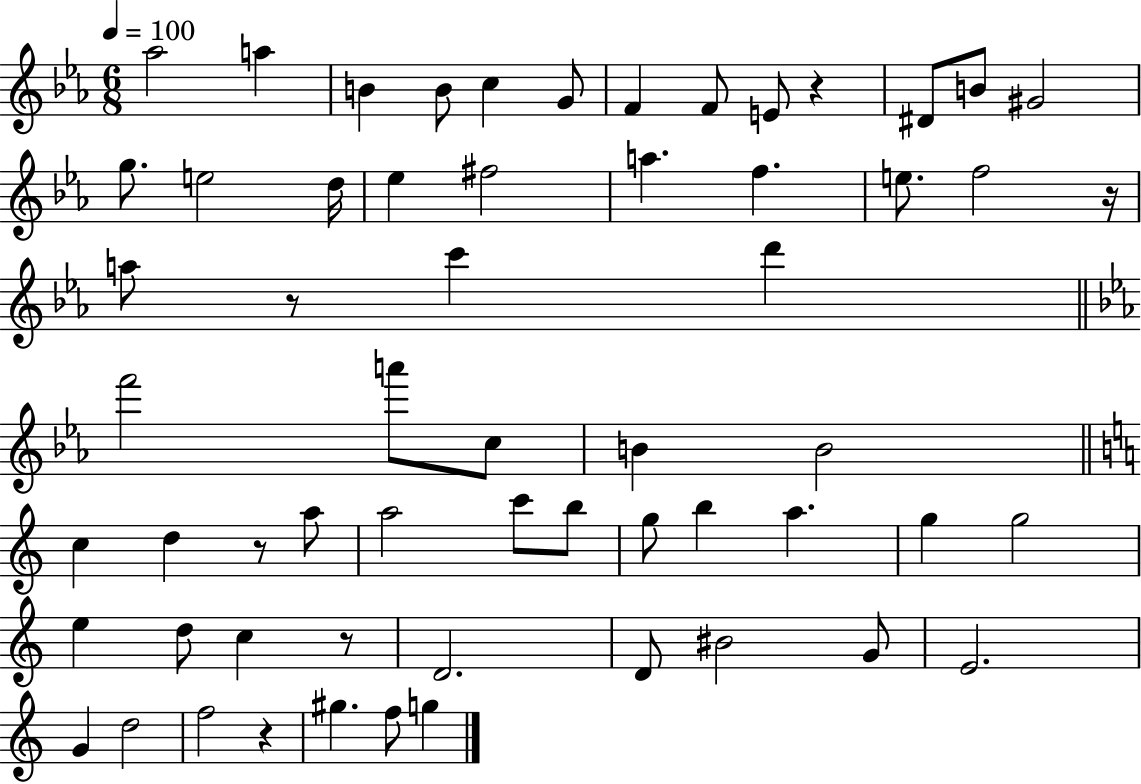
Ab5/h A5/q B4/q B4/e C5/q G4/e F4/q F4/e E4/e R/q D#4/e B4/e G#4/h G5/e. E5/h D5/s Eb5/q F#5/h A5/q. F5/q. E5/e. F5/h R/s A5/e R/e C6/q D6/q F6/h A6/e C5/e B4/q B4/h C5/q D5/q R/e A5/e A5/h C6/e B5/e G5/e B5/q A5/q. G5/q G5/h E5/q D5/e C5/q R/e D4/h. D4/e B#4/h G4/e E4/h. G4/q D5/h F5/h R/q G#5/q. F5/e G5/q